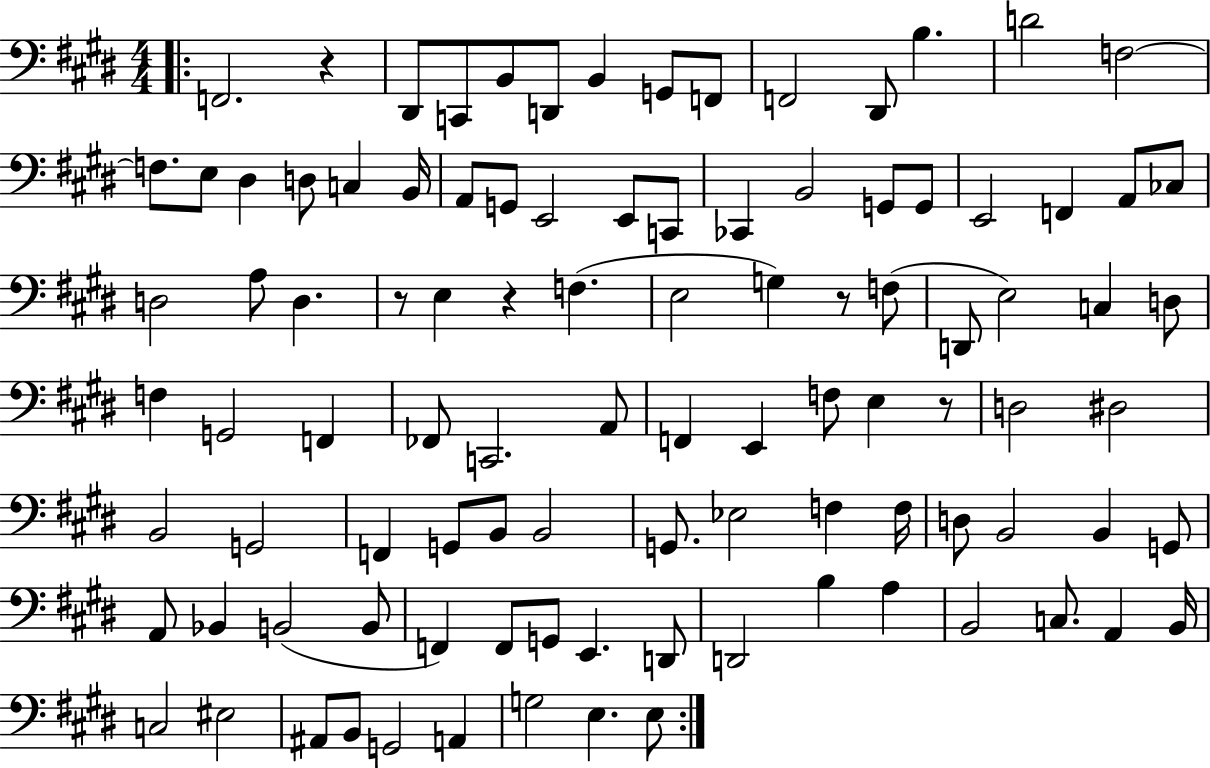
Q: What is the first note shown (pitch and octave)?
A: F2